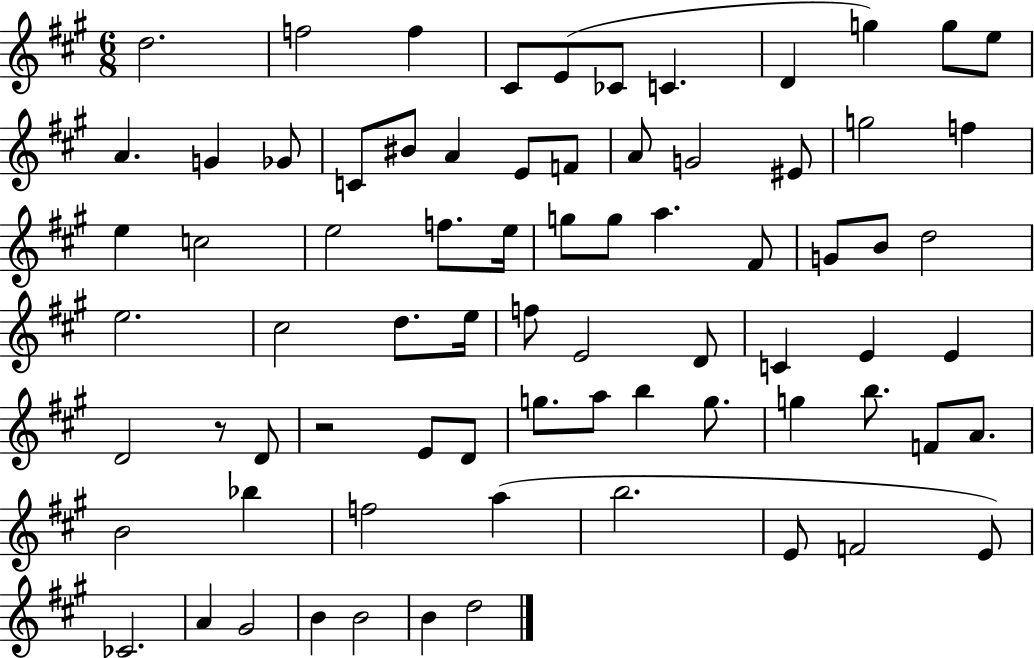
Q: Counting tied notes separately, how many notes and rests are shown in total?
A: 75